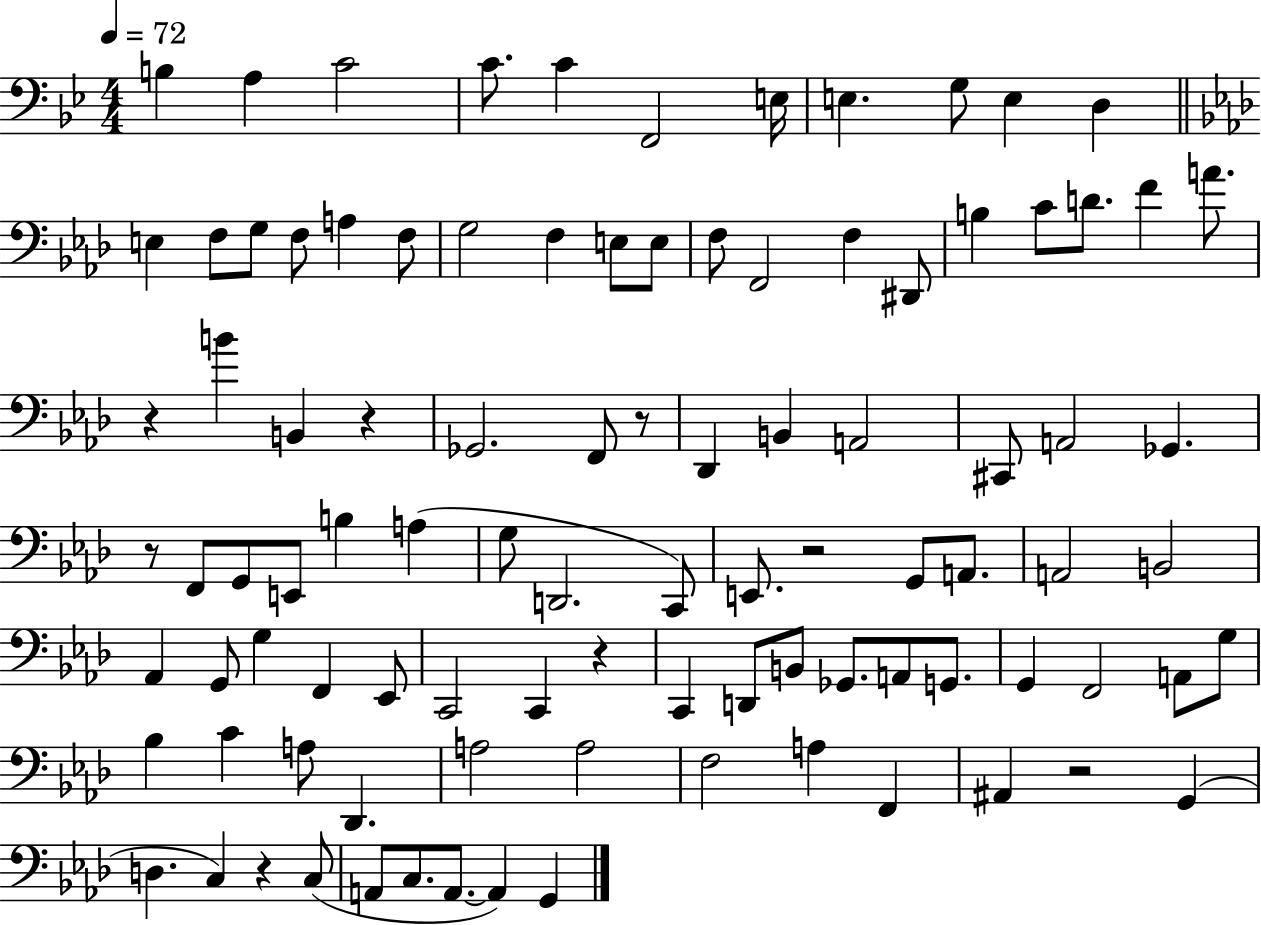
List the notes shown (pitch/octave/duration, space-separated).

B3/q A3/q C4/h C4/e. C4/q F2/h E3/s E3/q. G3/e E3/q D3/q E3/q F3/e G3/e F3/e A3/q F3/e G3/h F3/q E3/e E3/e F3/e F2/h F3/q D#2/e B3/q C4/e D4/e. F4/q A4/e. R/q B4/q B2/q R/q Gb2/h. F2/e R/e Db2/q B2/q A2/h C#2/e A2/h Gb2/q. R/e F2/e G2/e E2/e B3/q A3/q G3/e D2/h. C2/e E2/e. R/h G2/e A2/e. A2/h B2/h Ab2/q G2/e G3/q F2/q Eb2/e C2/h C2/q R/q C2/q D2/e B2/e Gb2/e. A2/e G2/e. G2/q F2/h A2/e G3/e Bb3/q C4/q A3/e Db2/q. A3/h A3/h F3/h A3/q F2/q A#2/q R/h G2/q D3/q. C3/q R/q C3/e A2/e C3/e. A2/e. A2/q G2/q